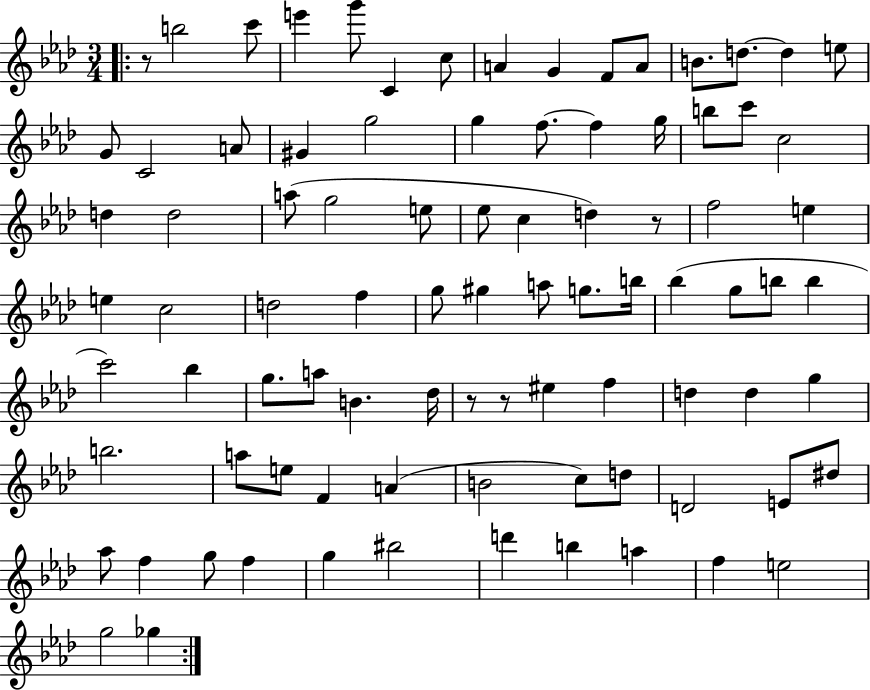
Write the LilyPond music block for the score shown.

{
  \clef treble
  \numericTimeSignature
  \time 3/4
  \key aes \major
  \repeat volta 2 { \bar ".|:" r8 b''2 c'''8 | e'''4 g'''8 c'4 c''8 | a'4 g'4 f'8 a'8 | b'8. d''8.~ d''4 e''8 | \break g'8 c'2 a'8 | gis'4 g''2 | g''4 f''8.~ f''4 g''16 | b''8 c'''8 c''2 | \break d''4 d''2 | a''8( g''2 e''8 | ees''8 c''4 d''4) r8 | f''2 e''4 | \break e''4 c''2 | d''2 f''4 | g''8 gis''4 a''8 g''8. b''16 | bes''4( g''8 b''8 b''4 | \break c'''2) bes''4 | g''8. a''8 b'4. des''16 | r8 r8 eis''4 f''4 | d''4 d''4 g''4 | \break b''2. | a''8 e''8 f'4 a'4( | b'2 c''8) d''8 | d'2 e'8 dis''8 | \break aes''8 f''4 g''8 f''4 | g''4 bis''2 | d'''4 b''4 a''4 | f''4 e''2 | \break g''2 ges''4 | }
}